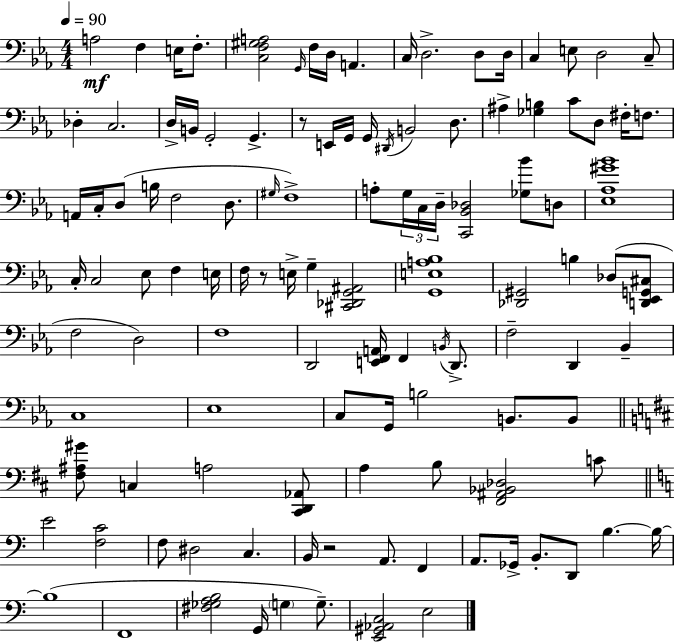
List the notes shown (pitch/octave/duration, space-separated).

A3/h F3/q E3/s F3/e. [C3,F3,G#3,A3]/h {G2/s} F3/s D3/s A2/q. C3/s D3/h. D3/e D3/s C3/q E3/e D3/h C3/e Db3/q C3/h. D3/s B2/s G2/h G2/q. R/e E2/s G2/s G2/s {D#2/s} B2/h D3/e. A#3/q [Gb3,B3]/q C4/e D3/e F#3/s F3/e. A2/s C3/s D3/e B3/s F3/h D3/e. {G#3/s} F3/w A3/e 3(G3/s C3/s D3/s) [C2,Bb2,Db3]/h [Gb3,Bb4]/e D3/e [Eb3,Ab3,G#4,Bb4]/w C3/s C3/h Eb3/e F3/q E3/s F3/s R/e E3/s G3/q [C#2,Db2,G2,A#2]/h [G2,E3,A3,Bb3]/w [Db2,G#2]/h B3/q Db3/e [D2,Eb2,G2,C#3]/e F3/h D3/h F3/w D2/h [E2,F2,A2]/s F2/q {B2/s} D2/e. F3/h D2/q Bb2/q C3/w Eb3/w C3/e G2/s B3/h B2/e. B2/e [F#3,A#3,G#4]/e C3/q A3/h [C#2,D2,Ab2]/e A3/q B3/e [F#2,A#2,Bb2,Db3]/h C4/e E4/h [F3,C4]/h F3/e D#3/h C3/q. B2/s R/h A2/e. F2/q A2/e. Gb2/s B2/e. D2/e B3/q. B3/s B3/w F2/w [F#3,Gb3,A3,B3]/h G2/s G3/q G3/e. [E2,G#2,Ab2,C3]/h E3/h